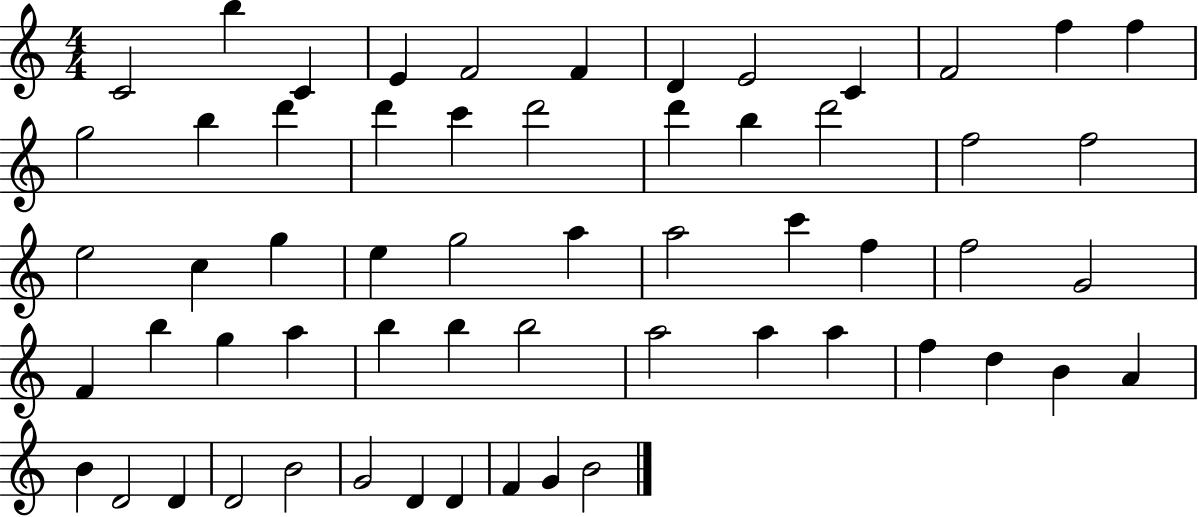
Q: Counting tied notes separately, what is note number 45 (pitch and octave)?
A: F5